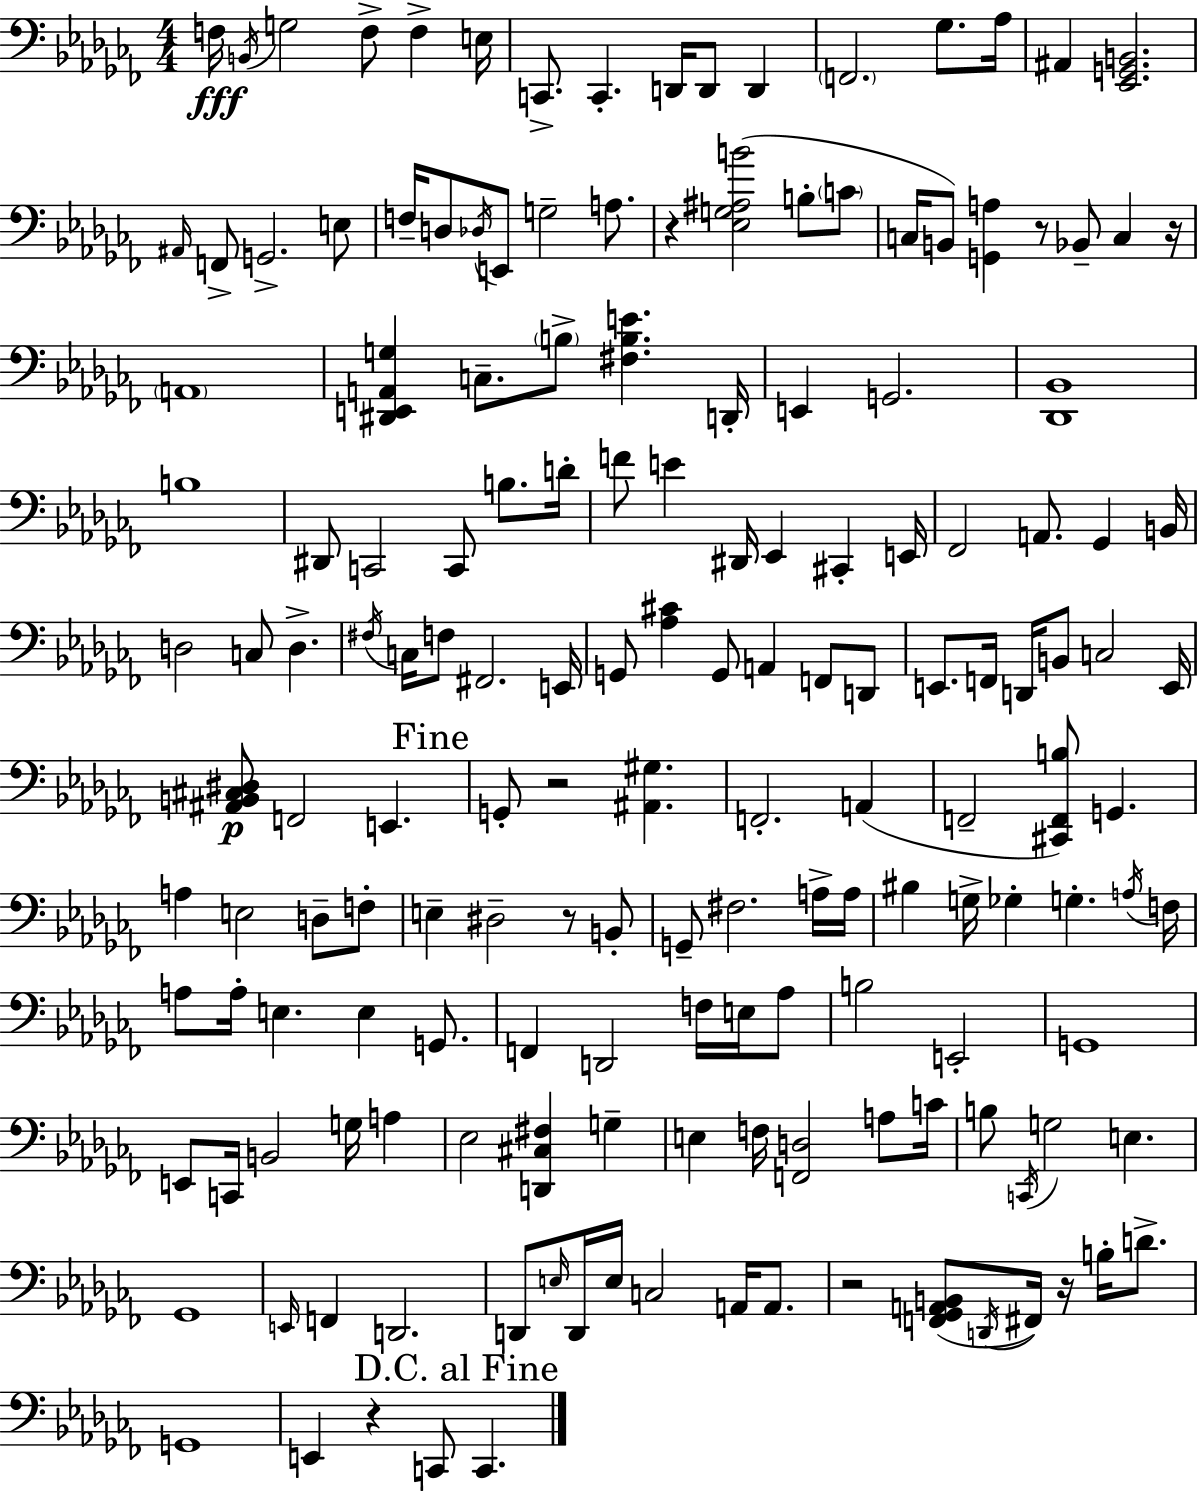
{
  \clef bass
  \numericTimeSignature
  \time 4/4
  \key aes \minor
  f16\fff \acciaccatura { b,16 } g2 f8-> f4-> e16 | c,8.-> c,4.-. d,16 d,8 d,4 | \parenthesize f,2. ges8. aes16 | ais,4 <ees, g, b,>2. | \break \grace { ais,16 } f,8-> g,2.-> e8 | f16-- d8 \acciaccatura { des16 } e,8 g2-- a8. | r4 <ees g ais b'>2( b8-. \parenthesize c'8 | c16 b,8) <g, a>4 r8 bes,8-- c4 r16 | \break \parenthesize a,1 | <dis, e, a, g>4 c8.-- \parenthesize b8-> <fis b e'>4. d,16-. | e,4 g,2. | <des, bes,>1 | \break b1 | dis,8 c,2 c,8 b8. d'16-. | f'8 e'4 dis,16 ees,4 cis,4-. e,16 | fes,2 a,8. ges,4 b,16 | \break d2 c8 d4.-> | \acciaccatura { fis16 } c16 f8 fis,2. e,16 | g,8 <aes cis'>4 g,8 a,4 f,8 d,8 | e,8. f,16 d,16 b,8 c2 e,16 | \break <ais, b, cis dis>8\p f,2 e,4. | \once \override Score.RehearsalMark.break-visibility = #begin-of-line-invisible \once \override Score.RehearsalMark.self-alignment-X = #RIGHT \mark "Fine" g,8-. r2 <ais, gis>4. | f,2.-. a,4( | f,2-- <cis, f, b>8) g,4. | \break a4 e2 d8-- f8-. | e4-- dis2-- r8 b,8-. | g,8-- fis2. a16-> a16 | bis4 g16-> ges4-. g4.-. \acciaccatura { a16 } f16 | \break a8 a16-. e4. e4 g,8. | f,4 d,2 f16 e16 aes8 | b2 e,2-. | g,1 | \break e,8 c,16 b,2 g16 a4 | ees2 <d, cis fis>4 g4-- | e4 f16 <f, d>2 a8 c'16 | b8 \acciaccatura { c,16 } g2 e4. | \break ges,1 | \grace { e,16 } f,4 d,2. | d,8 \grace { e16 } d,16 e16 c2 a,16 a,8. | r2 <f, ges, a, b,>8( \acciaccatura { d,16 } fis,16) r16 b16-. d'8.-> | \break g,1 | e,4 r4 c,8 c,4. | \once \override Score.RehearsalMark.break-visibility = #begin-of-line-invisible \once \override Score.RehearsalMark.self-alignment-X = #RIGHT \mark "D.C. al Fine" \bar "|."
}